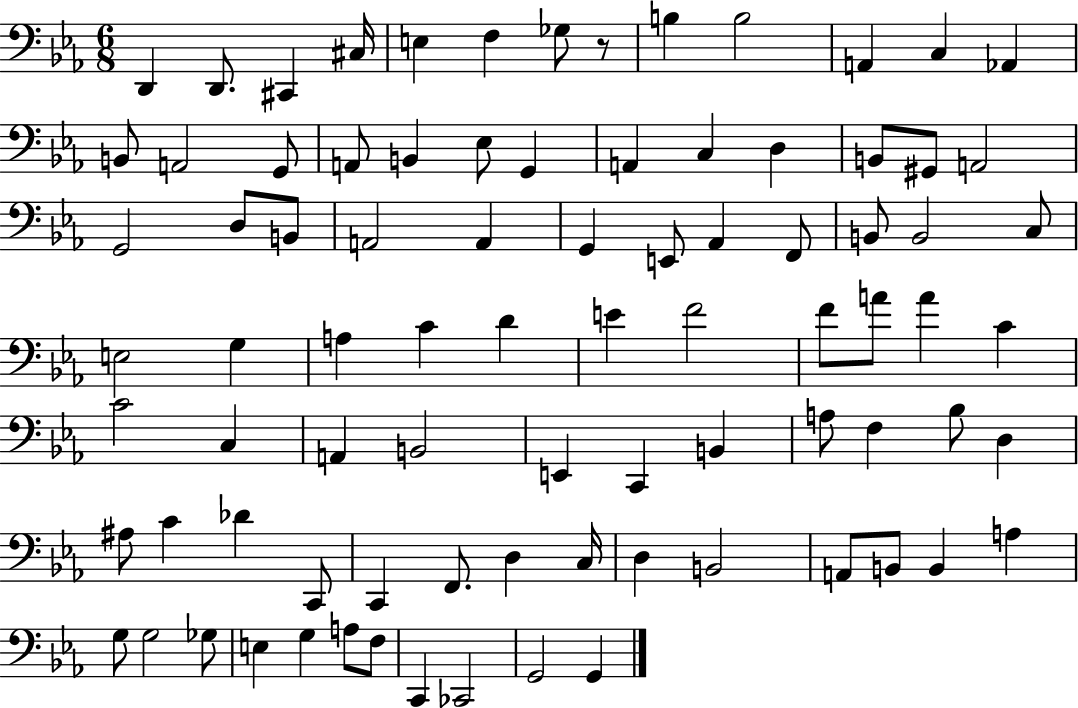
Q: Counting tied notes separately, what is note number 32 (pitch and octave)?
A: E2